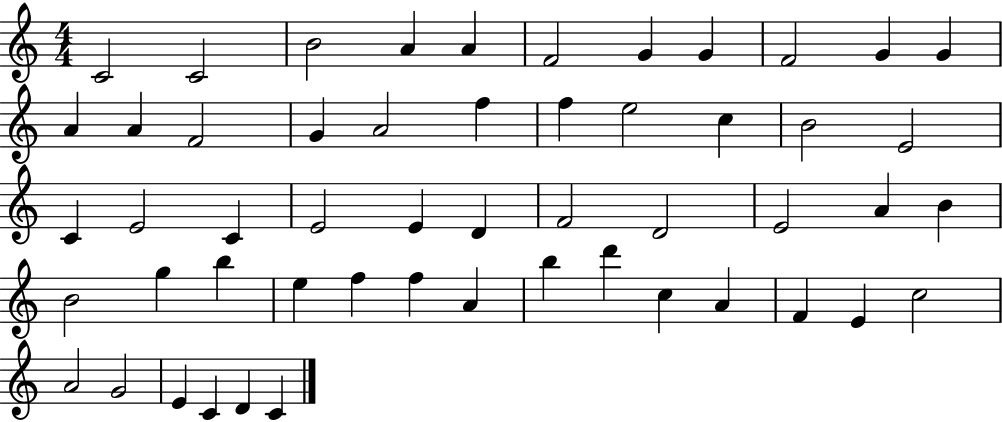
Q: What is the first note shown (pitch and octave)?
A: C4